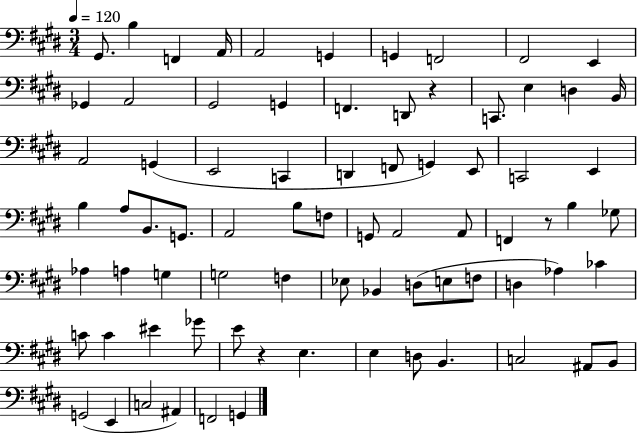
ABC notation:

X:1
T:
M:3/4
L:1/8
Q:1/4=120
K:E clef=bass
G,,3/2 B,2 =F,,2 A,,/2 | A,,4 =G,,2 | =G,,2 =F,,4 | F,,4 E,,2 |
_G,,2 A,,4 | G,,4 =G,,2 | =F,,3 =D,, z2 | =C,,3/2 E,2 =D,2 B,,/2 |
A,,4 (=G,,2 | E,,4 =C,,2 | =D,,2 =F,, =G,,2) E,, | =C,,4 E,,2 |
B,2 A, B,,3/2 =G,,3/2 | A,,4 B, =F, | =G,, A,,4 A,, | =F,,2 z B,2 _G, |
_A,2 =A,2 =G,2 | =G,4 =F,2 | _E, _B,,2 (=D, =E, =F, | =D,2 _A,2) _C2 |
=C =C2 ^E2 _G | E z2 E,3 | E,2 =D, B,,3 | =C,4 ^A,, B,, |
(=G,,4 E,,2 | =C,4 ^A,,2) | =F,,4 =G,,2 |]